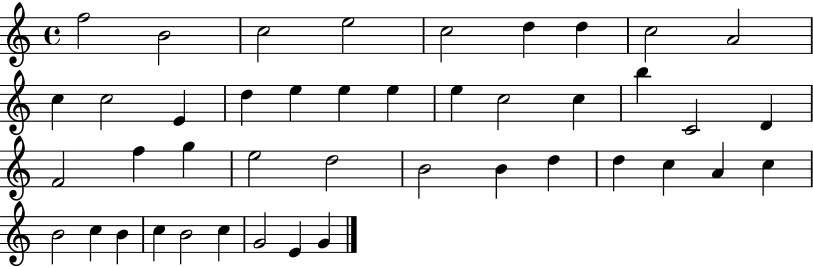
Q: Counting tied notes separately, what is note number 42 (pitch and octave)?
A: E4